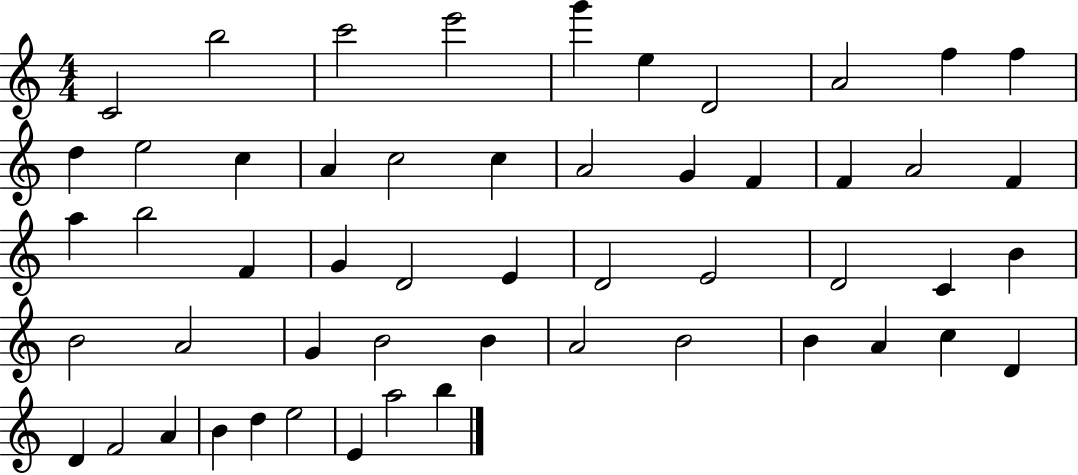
C4/h B5/h C6/h E6/h G6/q E5/q D4/h A4/h F5/q F5/q D5/q E5/h C5/q A4/q C5/h C5/q A4/h G4/q F4/q F4/q A4/h F4/q A5/q B5/h F4/q G4/q D4/h E4/q D4/h E4/h D4/h C4/q B4/q B4/h A4/h G4/q B4/h B4/q A4/h B4/h B4/q A4/q C5/q D4/q D4/q F4/h A4/q B4/q D5/q E5/h E4/q A5/h B5/q